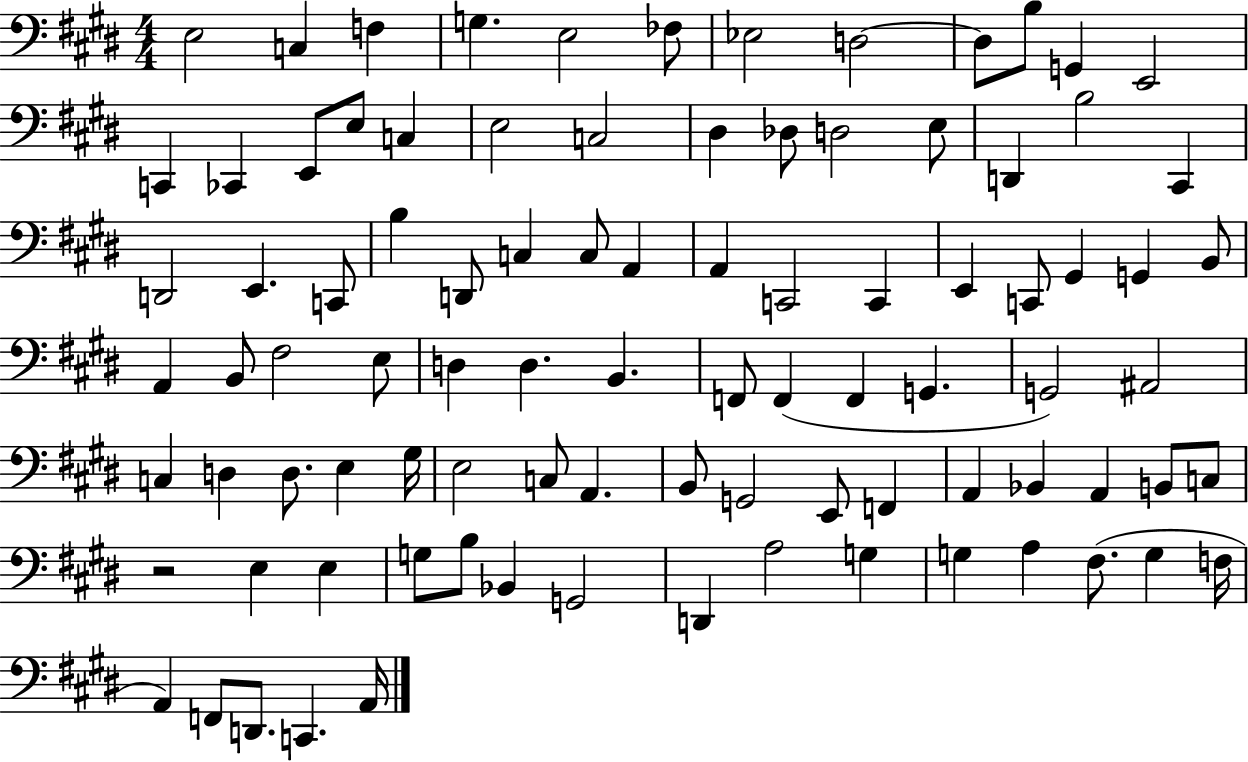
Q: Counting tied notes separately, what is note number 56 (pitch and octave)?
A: C3